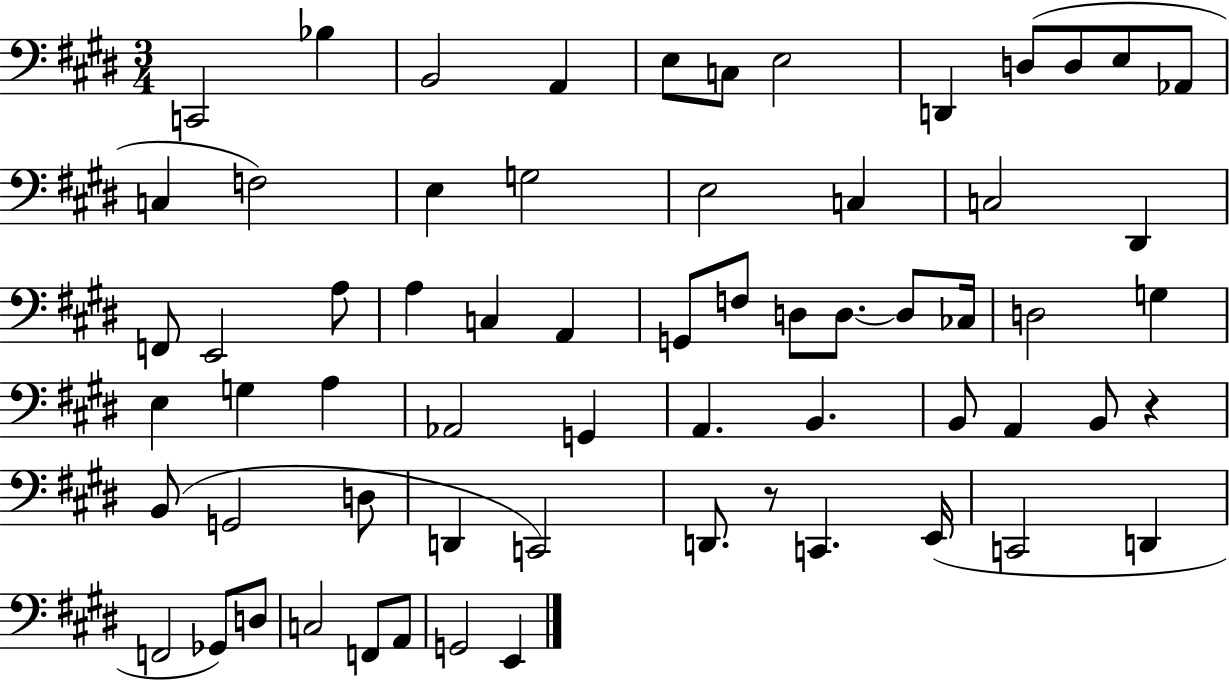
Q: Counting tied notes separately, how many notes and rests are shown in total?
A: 64